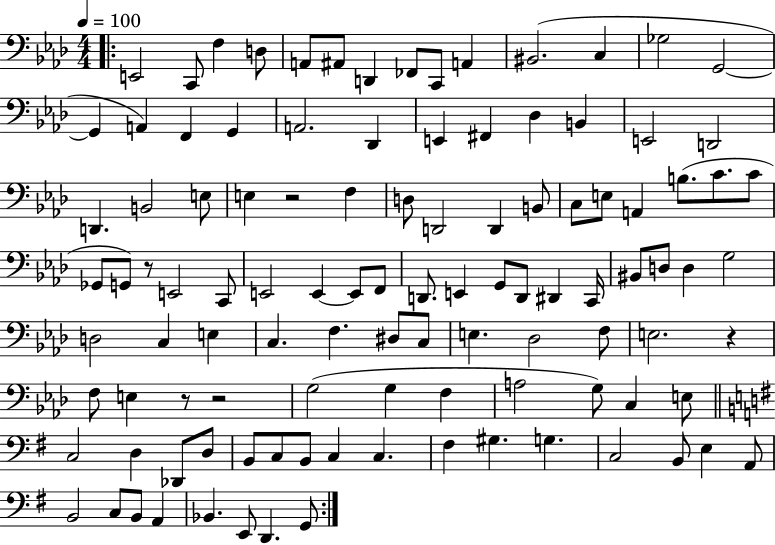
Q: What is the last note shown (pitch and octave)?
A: G2